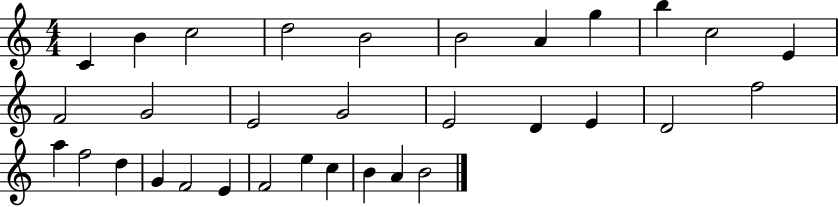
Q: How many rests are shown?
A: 0